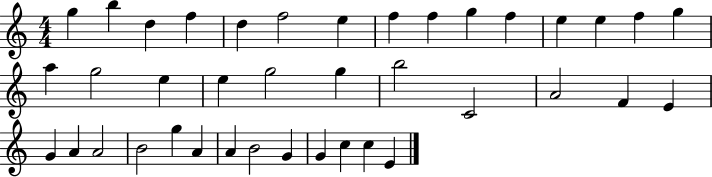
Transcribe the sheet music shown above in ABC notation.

X:1
T:
M:4/4
L:1/8
K:C
g2 b2 d2 f2 | d2 f4 e2 | f2 f2 g2 f2 | e2 e2 f2 g2 |
a2 g4 e2 | e2 g4 g2 | b4 C4 | A4 F2 E2 |
G2 A2 A4 | B4 g2 A2 | A2 B4 G2 | G2 c2 c2 E2 |]